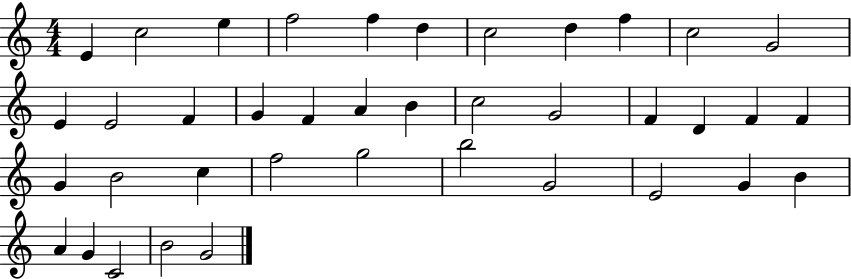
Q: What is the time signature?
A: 4/4